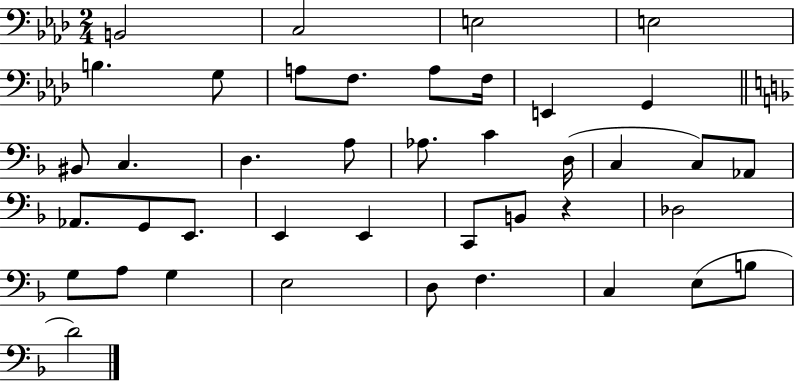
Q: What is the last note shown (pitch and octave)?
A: D4